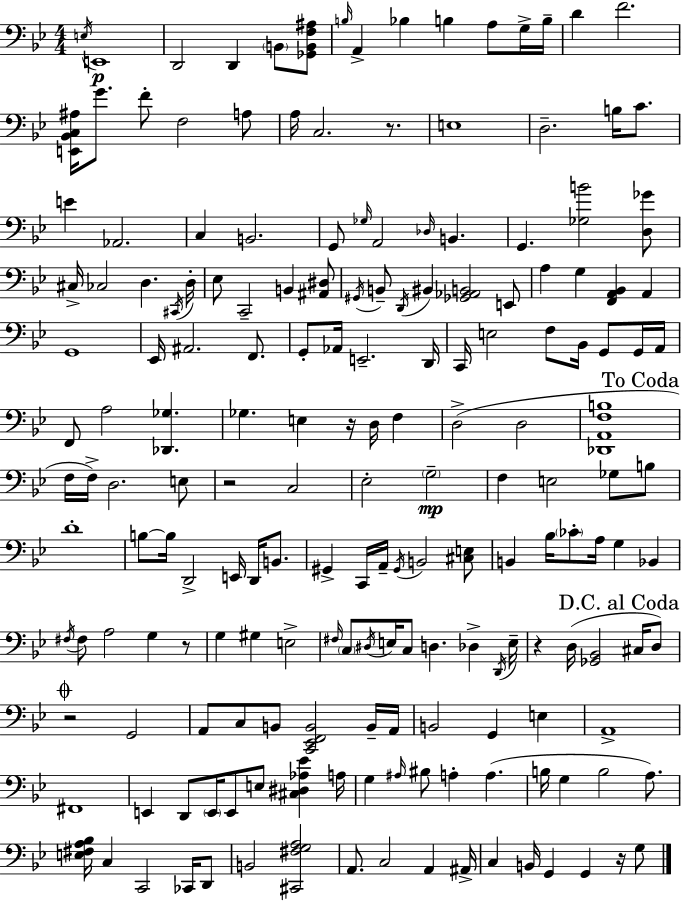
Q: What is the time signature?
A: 4/4